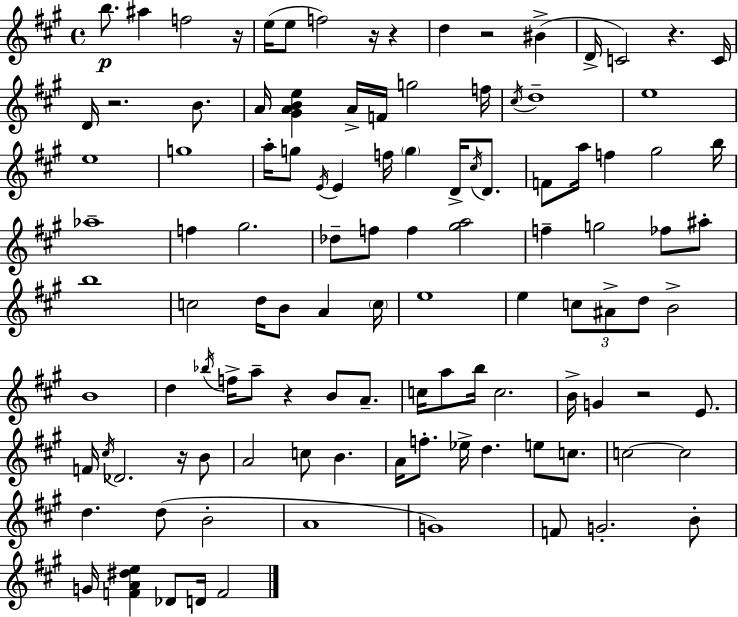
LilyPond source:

{
  \clef treble
  \time 4/4
  \defaultTimeSignature
  \key a \major
  b''8.\p ais''4 f''2 r16 | e''16( e''8 f''2) r16 r4 | d''4 r2 bis'4->( | d'16-> c'2) r4. c'16 | \break d'16 r2. b'8. | a'16 <gis' a' b' e''>4 a'16-> f'16 g''2 f''16 | \acciaccatura { cis''16 } d''1-- | e''1 | \break e''1 | g''1 | a''16-. g''8 \acciaccatura { e'16 } e'4 f''16 \parenthesize g''4 d'16-> \acciaccatura { cis''16 } d'8. | f'8 a''16 f''4 gis''2 b''16 | \break aes''1-- | f''4 gis''2. | des''8-- f''8 f''4 <gis'' a''>2 | f''4-- g''2 fes''8 ais''8-. | \break b''1 | c''2 d''16 b'8 a'4 \parenthesize c''16 | e''1 | e''4 \tuplet 3/2 { c''8 ais'8-> d''8 } b'2-> | \break b'1 | d''4 \acciaccatura { bes''16 } f''16-> a''8-- r4 b'8 a'8.-- | c''16 a''8 b''16 c''2. | b'16-> g'4 r2 e'8. | \break f'16 \acciaccatura { cis''16 } des'2. r16 b'8 | a'2 c''8 b'4. | a'16 f''8.-. ees''16-> d''4. e''8 c''8. | c''2~ c''2 | \break d''4. d''8( b'2-. | a'1 | g'1) | f'8 g'2.-. b'8-. | \break g'16 <f' a' dis'' e''>4 des'8 d'16 f'2 | \bar "|."
}